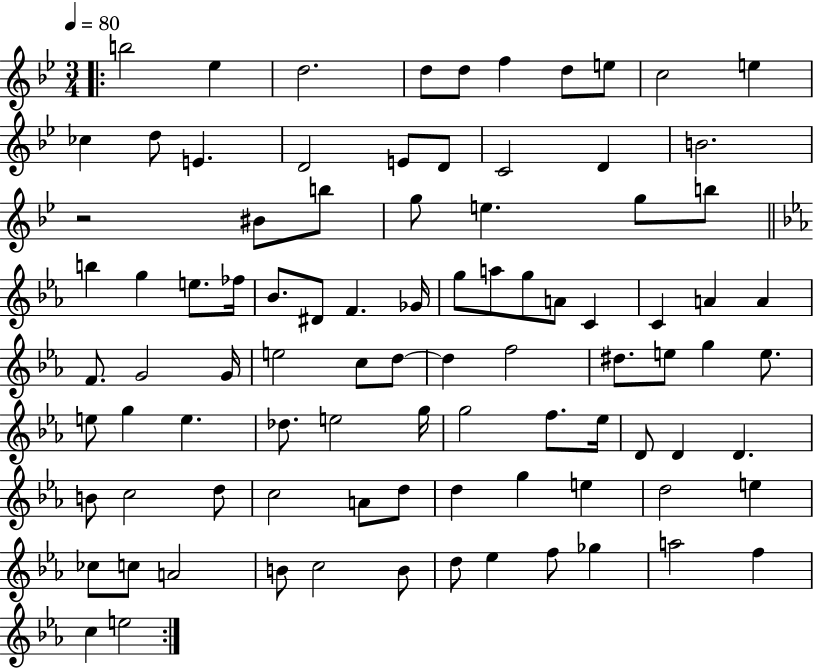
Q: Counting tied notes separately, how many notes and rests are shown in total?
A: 91